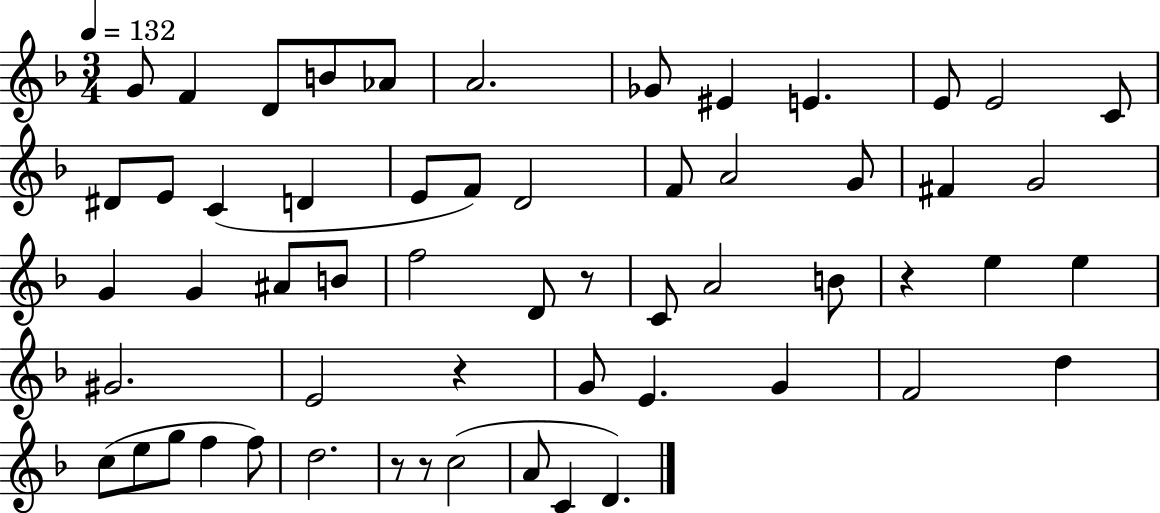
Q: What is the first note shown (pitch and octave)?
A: G4